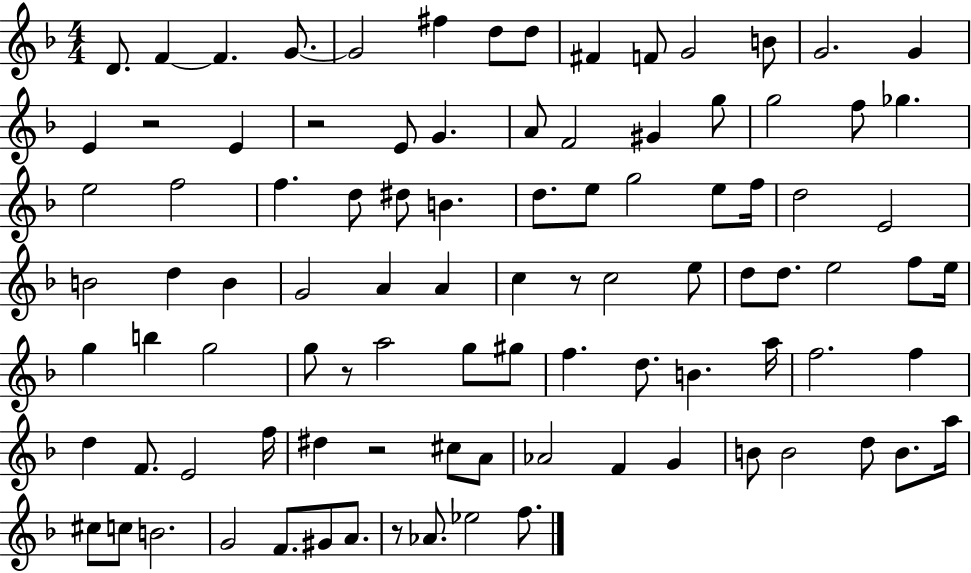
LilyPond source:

{
  \clef treble
  \numericTimeSignature
  \time 4/4
  \key f \major
  d'8. f'4~ f'4. g'8.~ | g'2 fis''4 d''8 d''8 | fis'4 f'8 g'2 b'8 | g'2. g'4 | \break e'4 r2 e'4 | r2 e'8 g'4. | a'8 f'2 gis'4 g''8 | g''2 f''8 ges''4. | \break e''2 f''2 | f''4. d''8 dis''8 b'4. | d''8. e''8 g''2 e''8 f''16 | d''2 e'2 | \break b'2 d''4 b'4 | g'2 a'4 a'4 | c''4 r8 c''2 e''8 | d''8 d''8. e''2 f''8 e''16 | \break g''4 b''4 g''2 | g''8 r8 a''2 g''8 gis''8 | f''4. d''8. b'4. a''16 | f''2. f''4 | \break d''4 f'8. e'2 f''16 | dis''4 r2 cis''8 a'8 | aes'2 f'4 g'4 | b'8 b'2 d''8 b'8. a''16 | \break cis''8 c''8 b'2. | g'2 f'8. gis'8 a'8. | r8 aes'8. ees''2 f''8. | \bar "|."
}